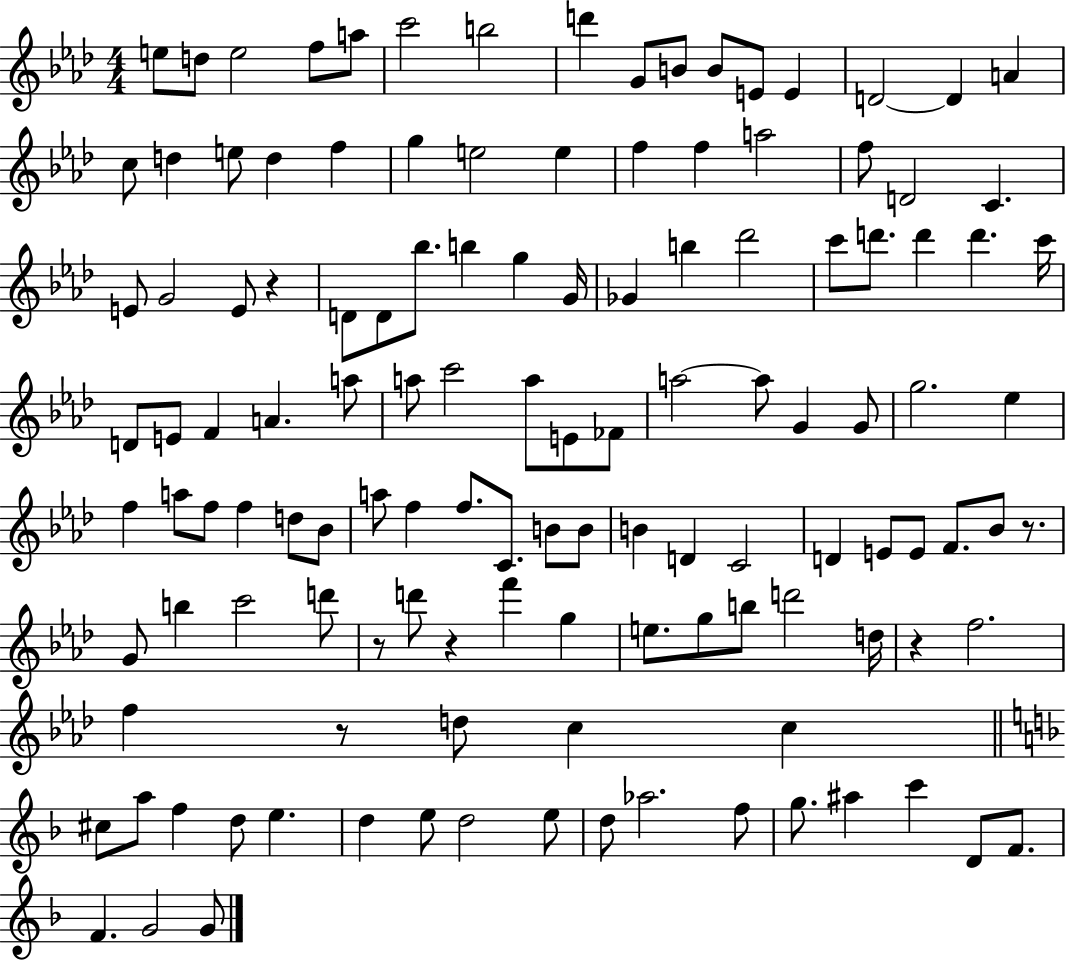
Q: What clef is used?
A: treble